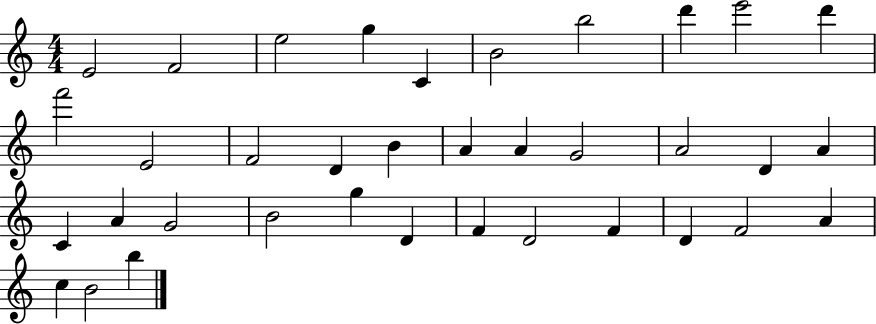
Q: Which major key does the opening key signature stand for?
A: C major